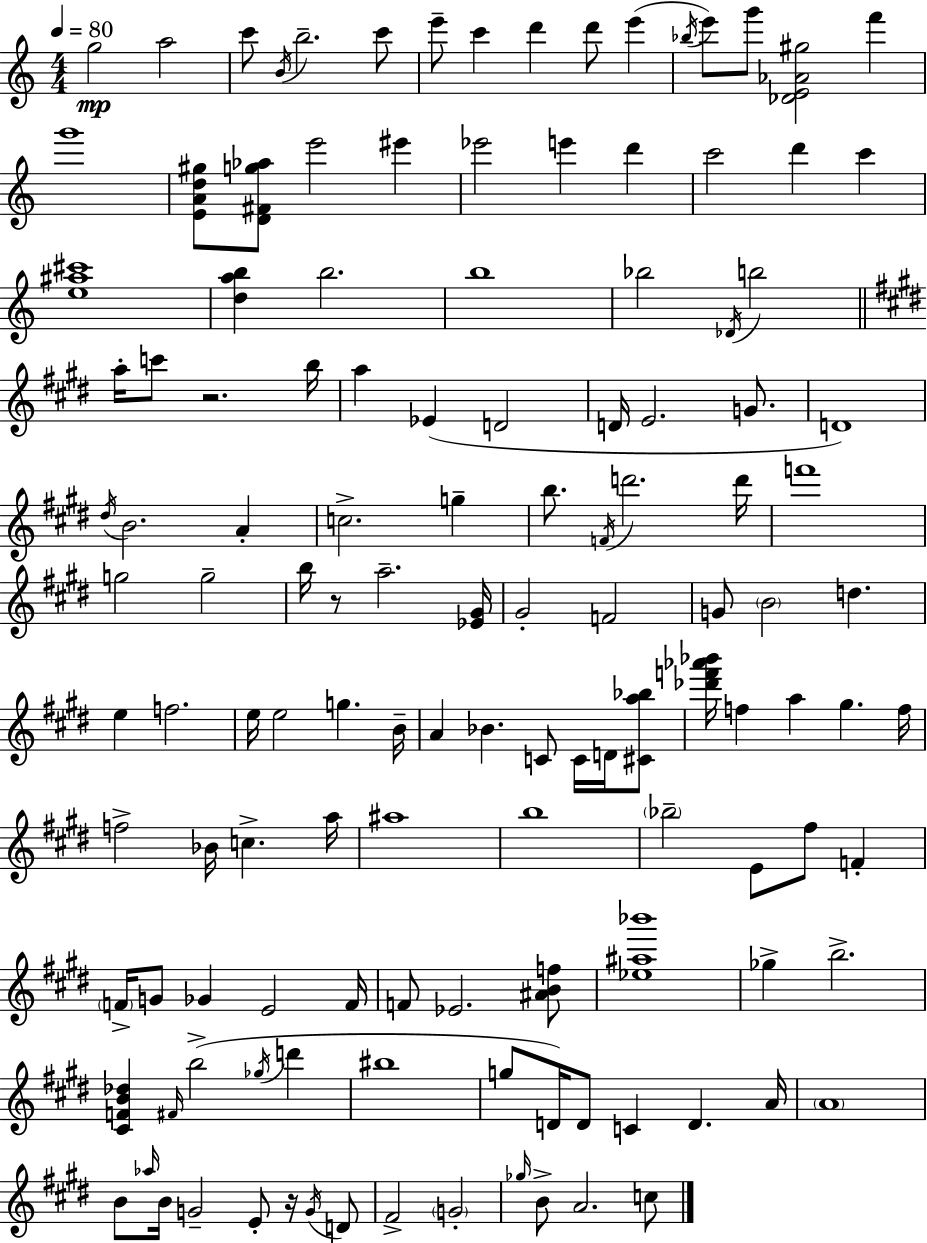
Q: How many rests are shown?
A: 3